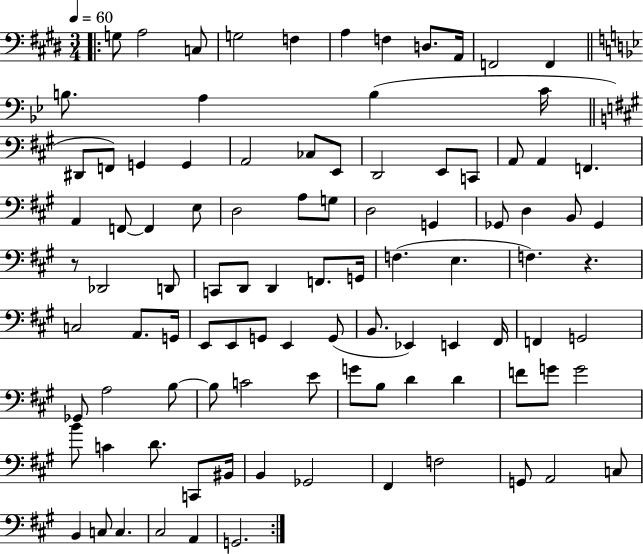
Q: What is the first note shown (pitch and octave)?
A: G3